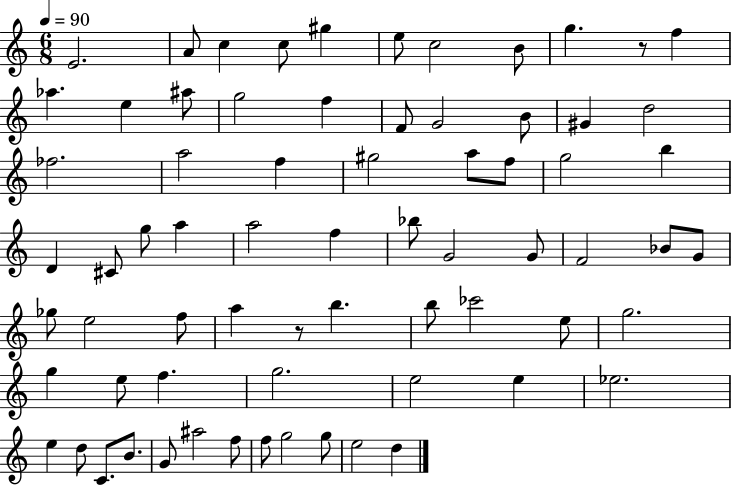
{
  \clef treble
  \numericTimeSignature
  \time 6/8
  \key c \major
  \tempo 4 = 90
  e'2. | a'8 c''4 c''8 gis''4 | e''8 c''2 b'8 | g''4. r8 f''4 | \break aes''4. e''4 ais''8 | g''2 f''4 | f'8 g'2 b'8 | gis'4 d''2 | \break fes''2. | a''2 f''4 | gis''2 a''8 f''8 | g''2 b''4 | \break d'4 cis'8 g''8 a''4 | a''2 f''4 | bes''8 g'2 g'8 | f'2 bes'8 g'8 | \break ges''8 e''2 f''8 | a''4 r8 b''4. | b''8 ces'''2 e''8 | g''2. | \break g''4 e''8 f''4. | g''2. | e''2 e''4 | ees''2. | \break e''4 d''8 c'8. b'8. | g'8 ais''2 f''8 | f''8 g''2 g''8 | e''2 d''4 | \break \bar "|."
}